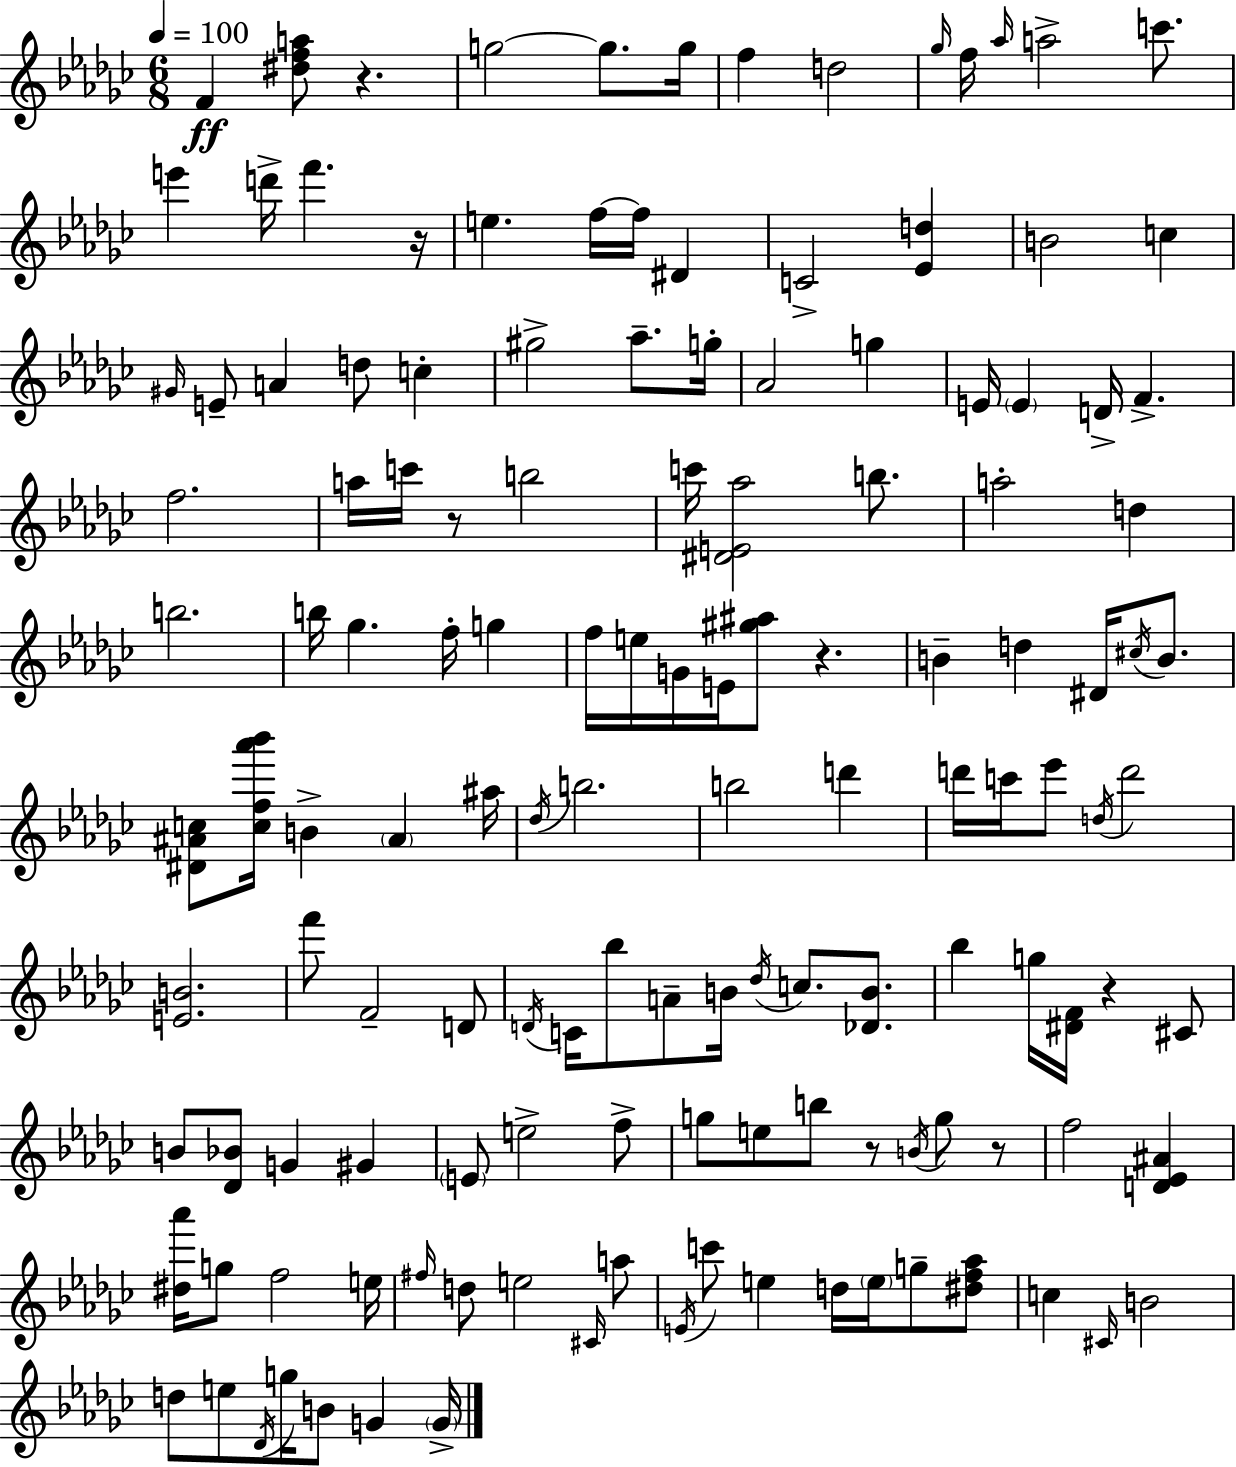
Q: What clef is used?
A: treble